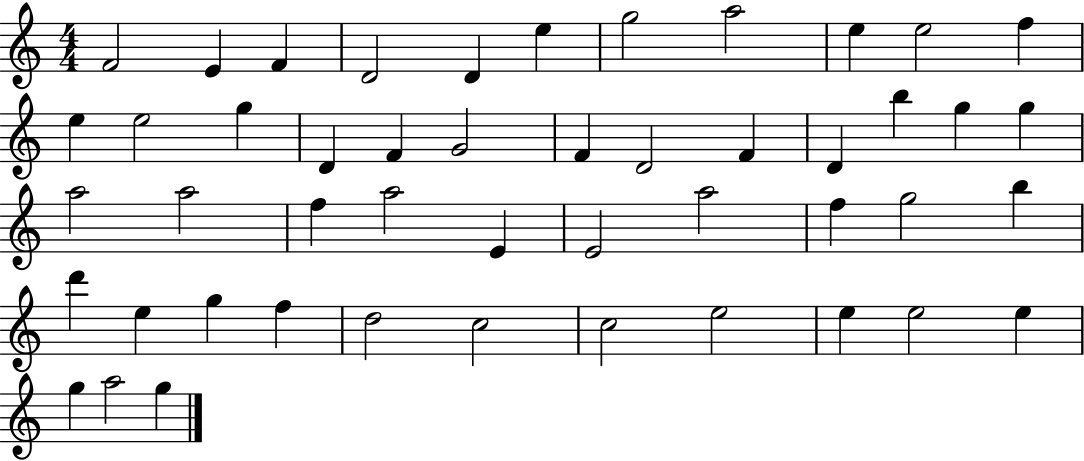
X:1
T:
M:4/4
L:1/8
K:C
F4 E2 F2 | D4 D2 e2 | g4 a4 | e2 e4 f2 |
e2 e4 g2 | D2 F2 G4 | F2 D4 F2 | D2 b2 g2 g2 |
a4 a4 | f2 a4 E2 | E4 a4 | f2 g4 b2 |
d'2 e2 g2 f2 | d4 c4 | c4 e4 | e2 e4 e2 |
g2 a4 g2 |]